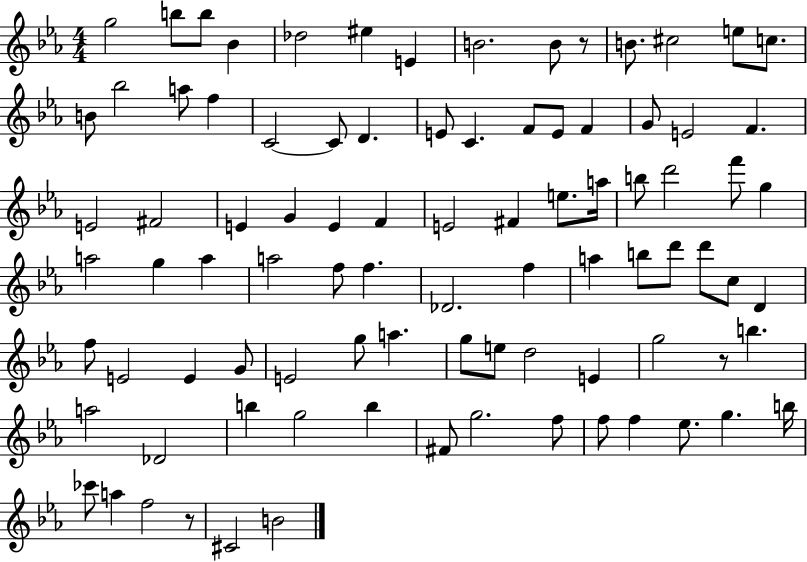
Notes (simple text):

G5/h B5/e B5/e Bb4/q Db5/h E#5/q E4/q B4/h. B4/e R/e B4/e. C#5/h E5/e C5/e. B4/e Bb5/h A5/e F5/q C4/h C4/e D4/q. E4/e C4/q. F4/e E4/e F4/q G4/e E4/h F4/q. E4/h F#4/h E4/q G4/q E4/q F4/q E4/h F#4/q E5/e. A5/s B5/e D6/h F6/e G5/q A5/h G5/q A5/q A5/h F5/e F5/q. Db4/h. F5/q A5/q B5/e D6/e D6/e C5/e D4/q F5/e E4/h E4/q G4/e E4/h G5/e A5/q. G5/e E5/e D5/h E4/q G5/h R/e B5/q. A5/h Db4/h B5/q G5/h B5/q F#4/e G5/h. F5/e F5/e F5/q Eb5/e. G5/q. B5/s Cb6/e A5/q F5/h R/e C#4/h B4/h